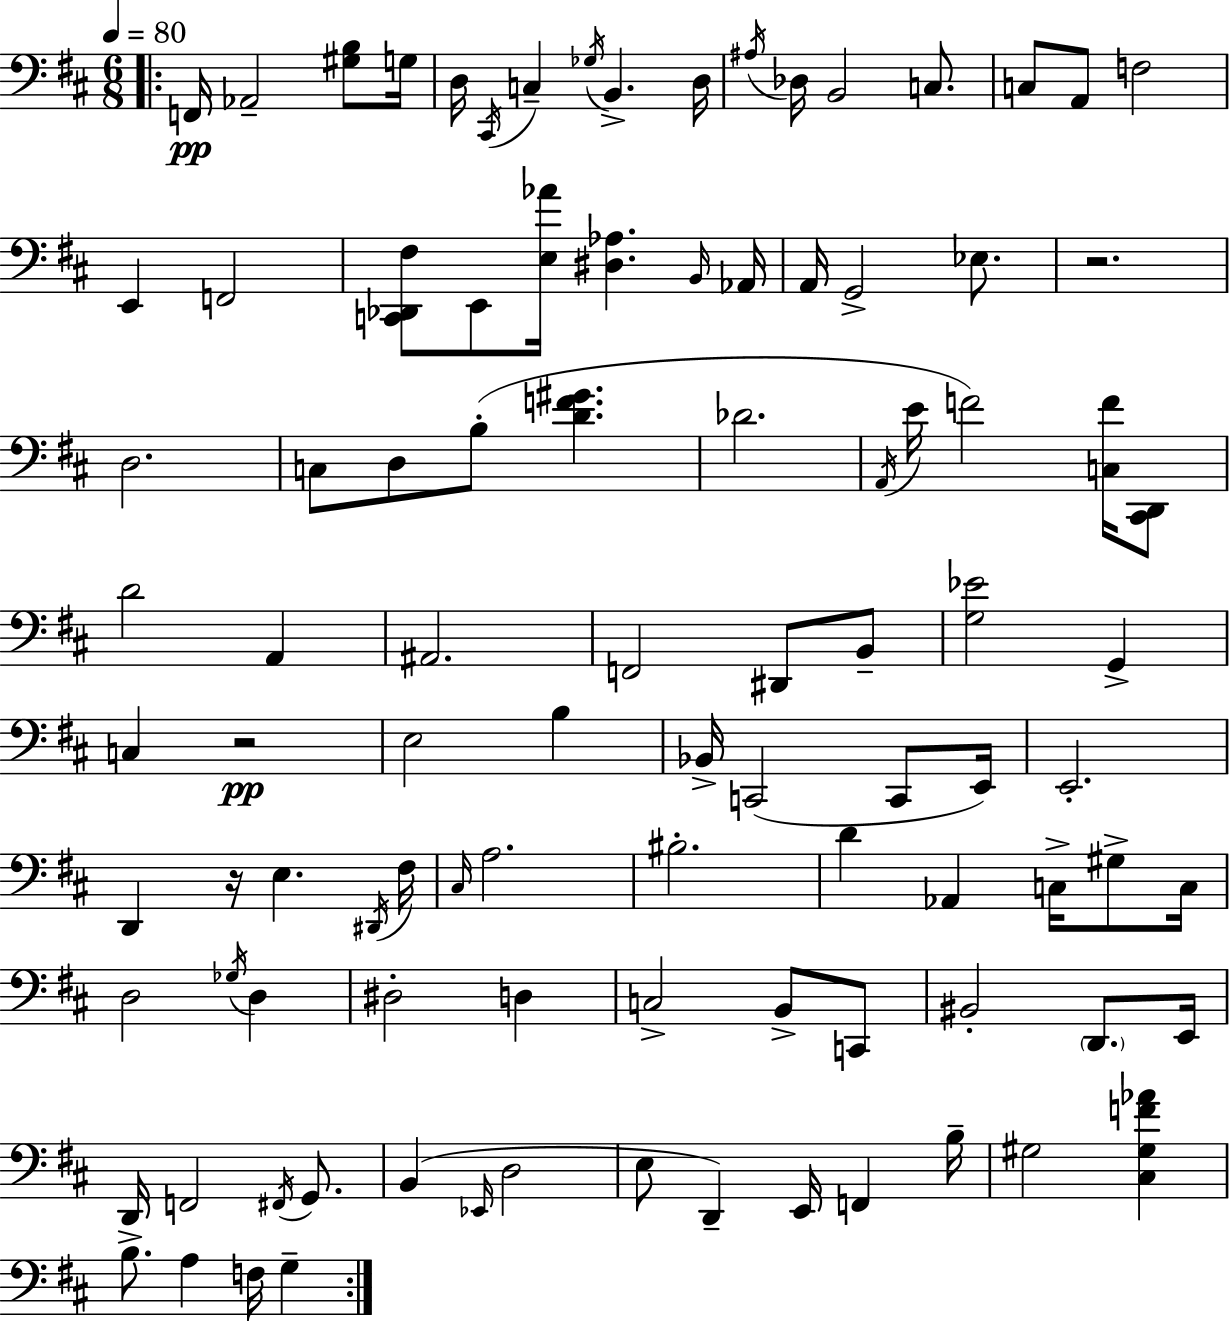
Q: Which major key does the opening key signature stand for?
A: D major